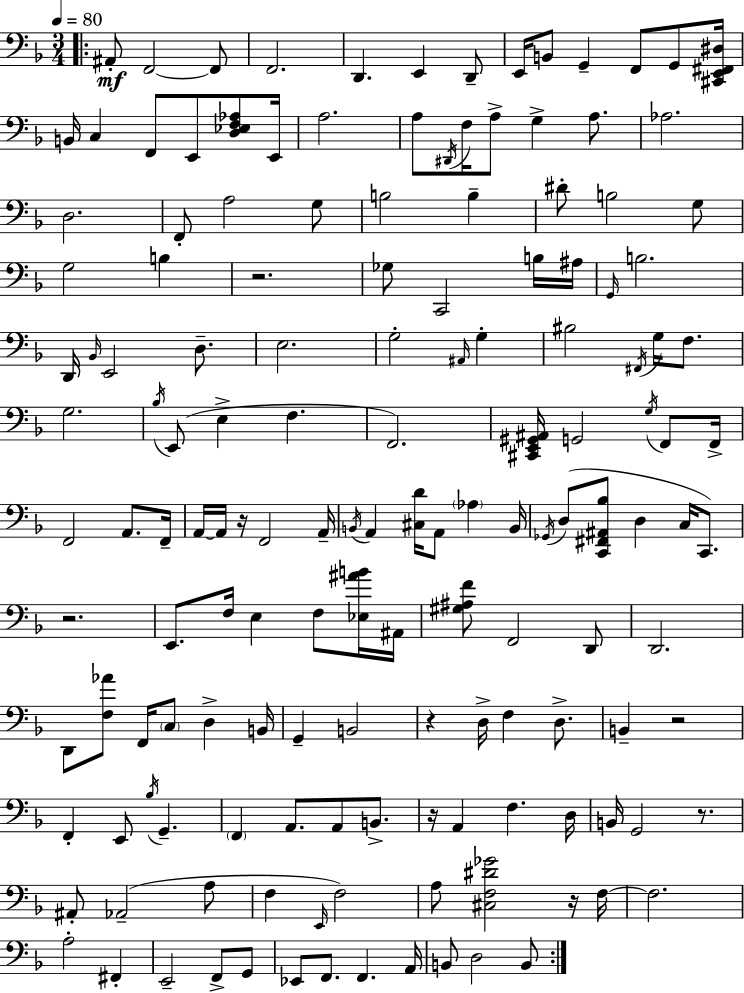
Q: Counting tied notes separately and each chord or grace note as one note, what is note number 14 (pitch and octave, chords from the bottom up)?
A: B2